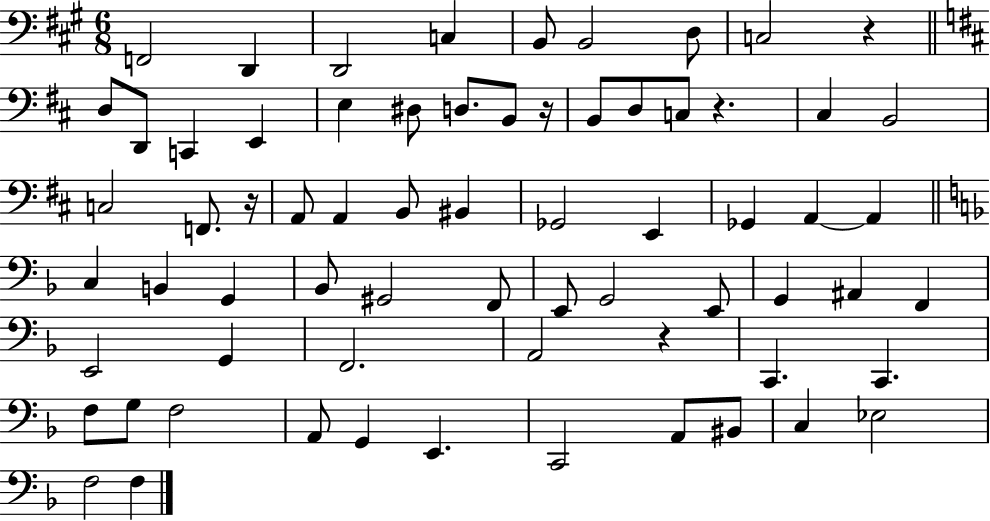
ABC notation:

X:1
T:
M:6/8
L:1/8
K:A clef=bass
=F,,4 D,,2 | D,,4 =C,2 | B,, B,,4 D, | =C,4 z2 ||
K:D clef=bass
D, D,, =C,,2 E,,2 | E,2 ^D, =D,3/2 B,, z/2 | B,, D, =C, z3 | C,2 B,,4 |
=C,4 =F,,3/2 z/2 | A,, A,,2 B,, ^B,,2 | _G,,4 E,,2 | _G,,2 A,,2- A,,2 ||
K:Dm clef=bass
C,2 =B,,2 G,,2 | B,, ^G,,4 F,, | E,, G,,4 E,, | G,,2 ^A,,2 F,,2 |
E,,4 G,,2 | F,,6 | A,,4 z2 | C,,3 C,,3 |
F, G, F,4 | A,, G,,2 E,,3 | C,,4 A,, ^B,, | C,2 _E,4 |
F,4 F,2 |]